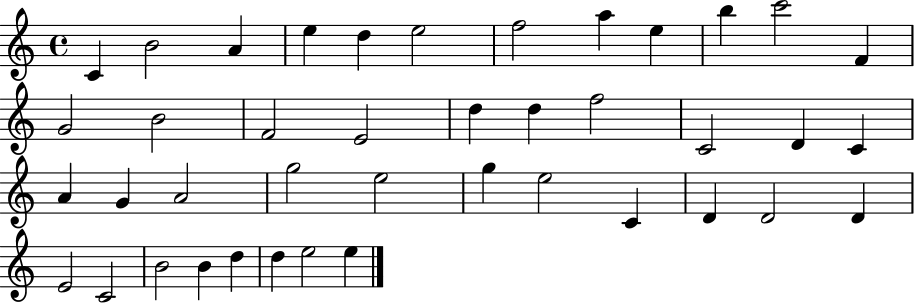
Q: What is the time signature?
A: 4/4